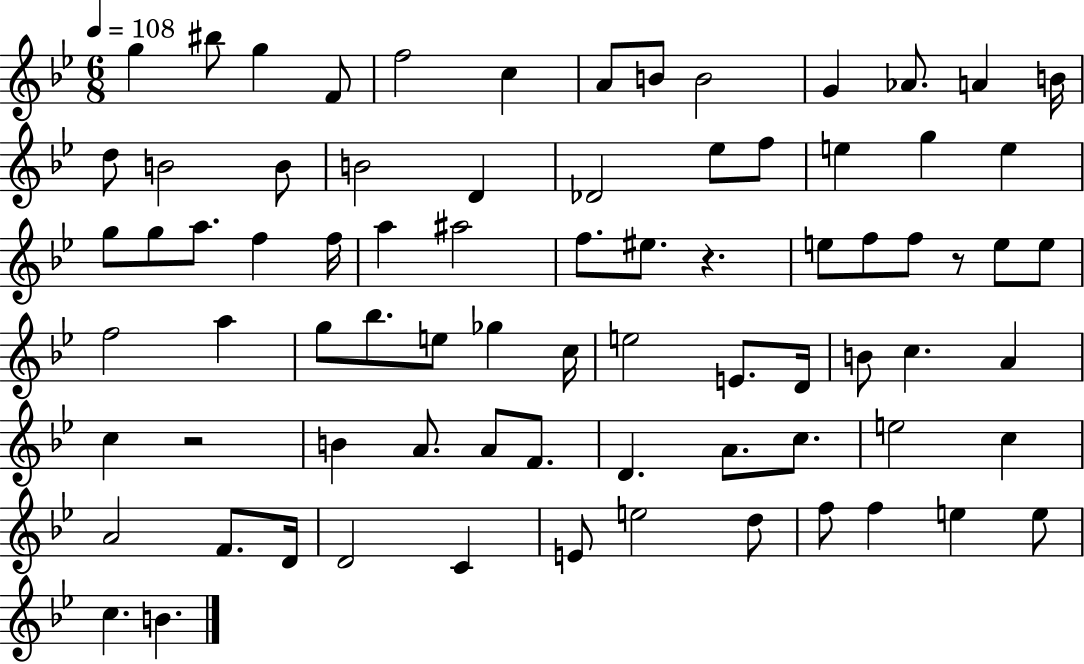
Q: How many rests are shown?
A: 3